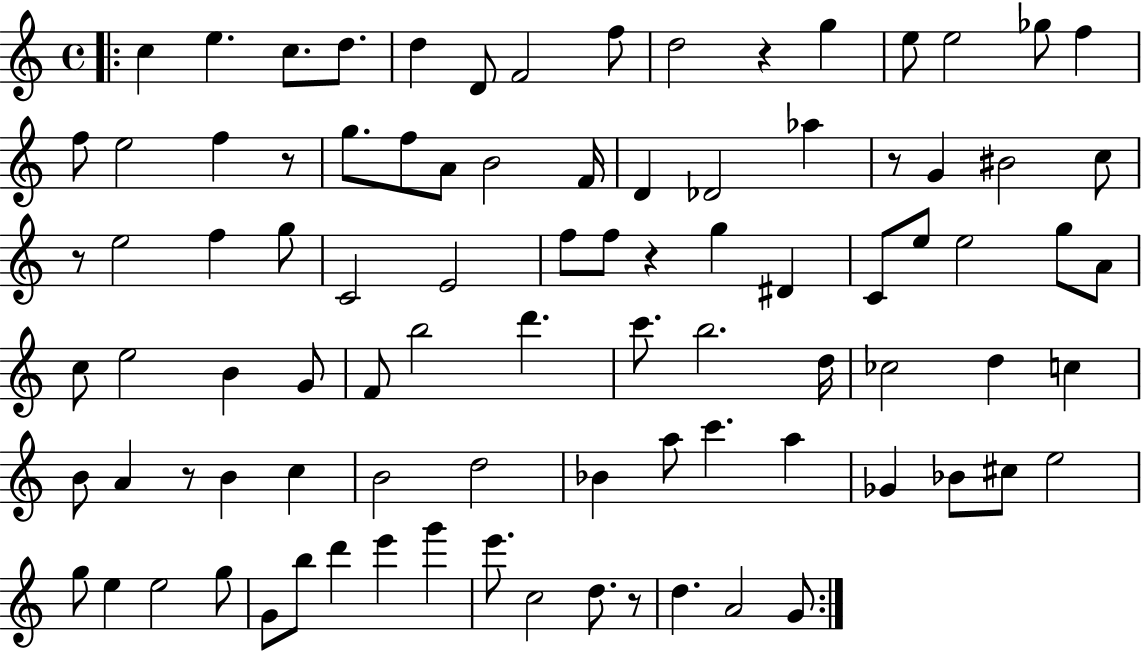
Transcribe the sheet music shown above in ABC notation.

X:1
T:
M:C
L:1/8
K:C
|: c2 e3 c3/2 d3/2 | d2 D F4 f | d4 z2 g2 | e e4 _g f2 |
f e4 f2 z | g3/2 f A B4 F/2 | D2 _D4 _a2 | z G2 ^B4 c |
z e4 f2 g | C4 E4 | f f z2 g2 ^D2 | C e e4 g A |
c e4 B2 G | F b4 d'3 | c'3/2 b6 d/2 | _c4 d2 =c2 |
B A2 z B2 c2 | B4 d4 | _B2 a c'3 a2 | _G2 _B ^c e4 |
g e2 e4 g | G b d'2 e'2 g'2 | e'3/2 c4 d3/2 z | d3 A4 G :|